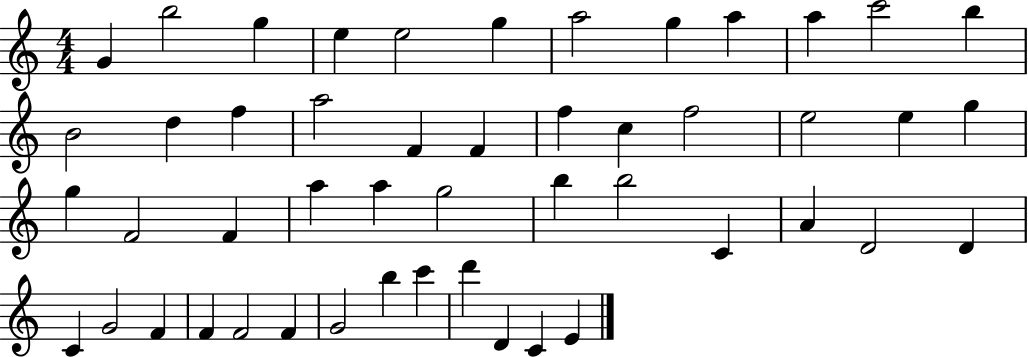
{
  \clef treble
  \numericTimeSignature
  \time 4/4
  \key c \major
  g'4 b''2 g''4 | e''4 e''2 g''4 | a''2 g''4 a''4 | a''4 c'''2 b''4 | \break b'2 d''4 f''4 | a''2 f'4 f'4 | f''4 c''4 f''2 | e''2 e''4 g''4 | \break g''4 f'2 f'4 | a''4 a''4 g''2 | b''4 b''2 c'4 | a'4 d'2 d'4 | \break c'4 g'2 f'4 | f'4 f'2 f'4 | g'2 b''4 c'''4 | d'''4 d'4 c'4 e'4 | \break \bar "|."
}